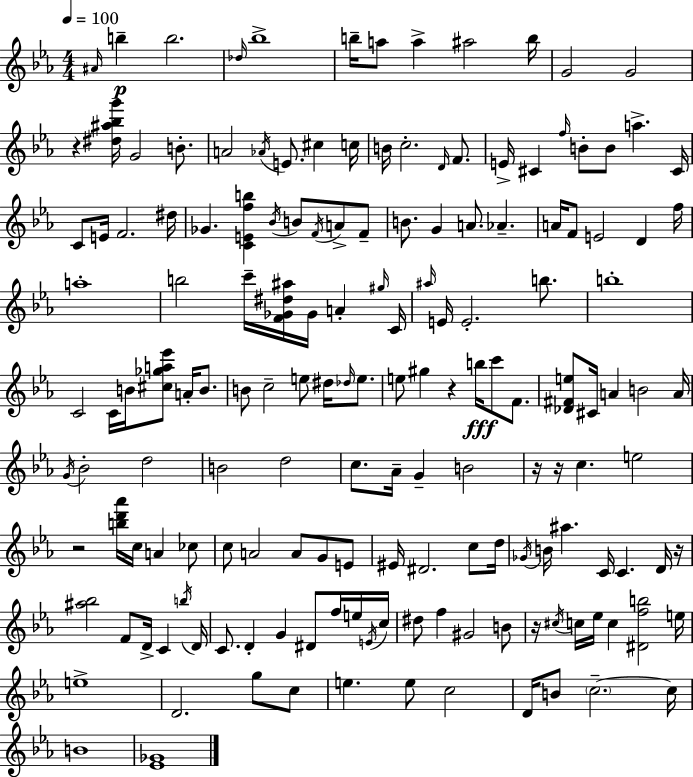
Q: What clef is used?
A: treble